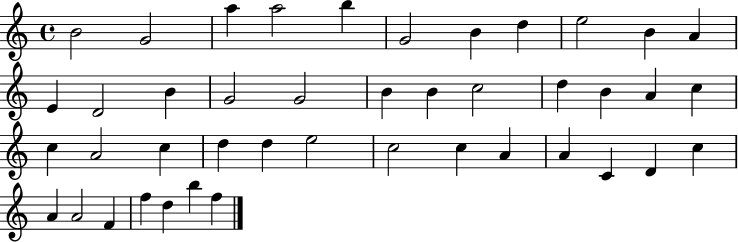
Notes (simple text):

B4/h G4/h A5/q A5/h B5/q G4/h B4/q D5/q E5/h B4/q A4/q E4/q D4/h B4/q G4/h G4/h B4/q B4/q C5/h D5/q B4/q A4/q C5/q C5/q A4/h C5/q D5/q D5/q E5/h C5/h C5/q A4/q A4/q C4/q D4/q C5/q A4/q A4/h F4/q F5/q D5/q B5/q F5/q